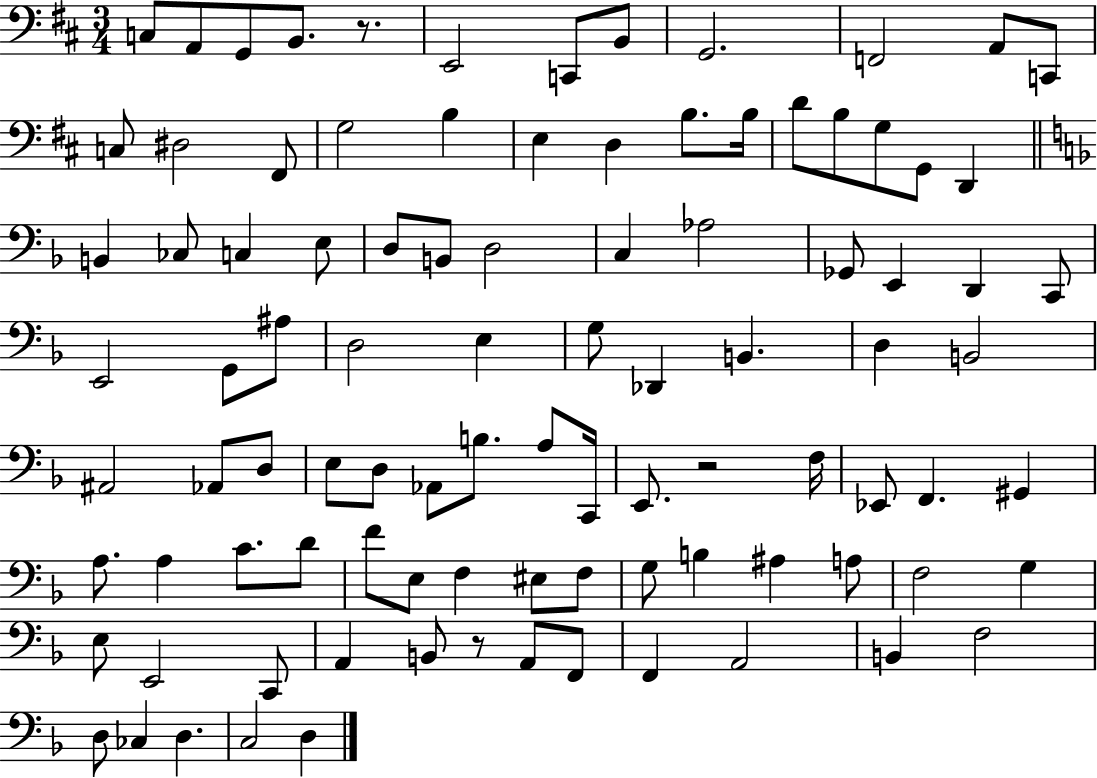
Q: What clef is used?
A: bass